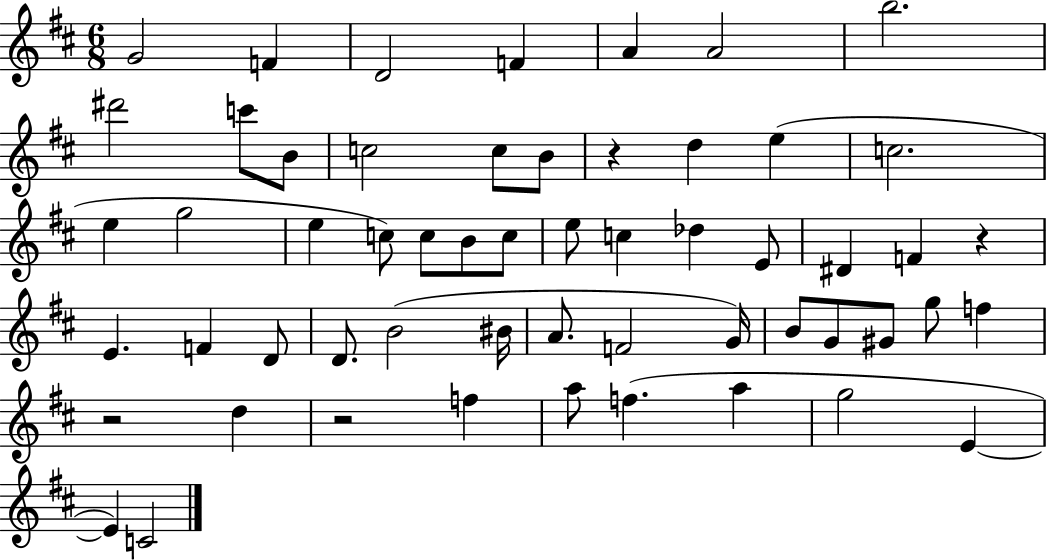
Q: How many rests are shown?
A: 4